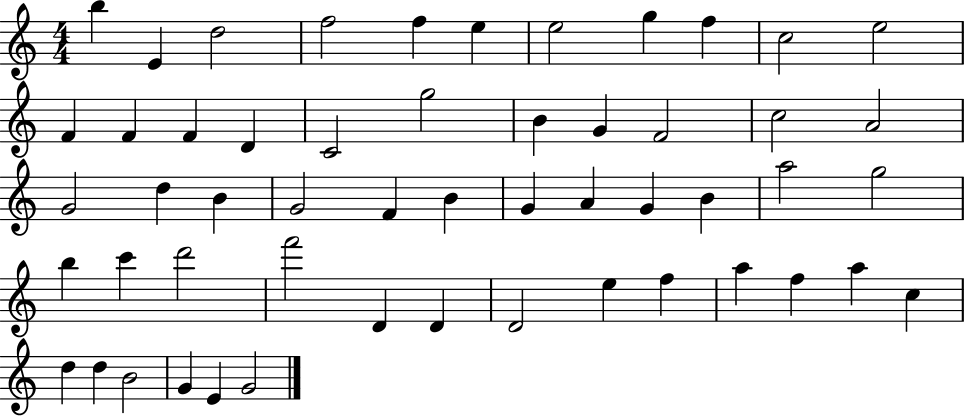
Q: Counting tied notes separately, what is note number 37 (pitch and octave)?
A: D6